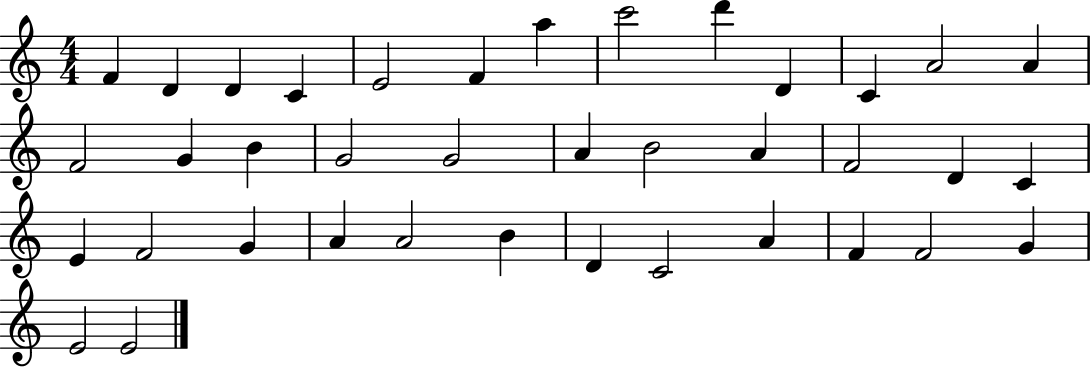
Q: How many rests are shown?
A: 0